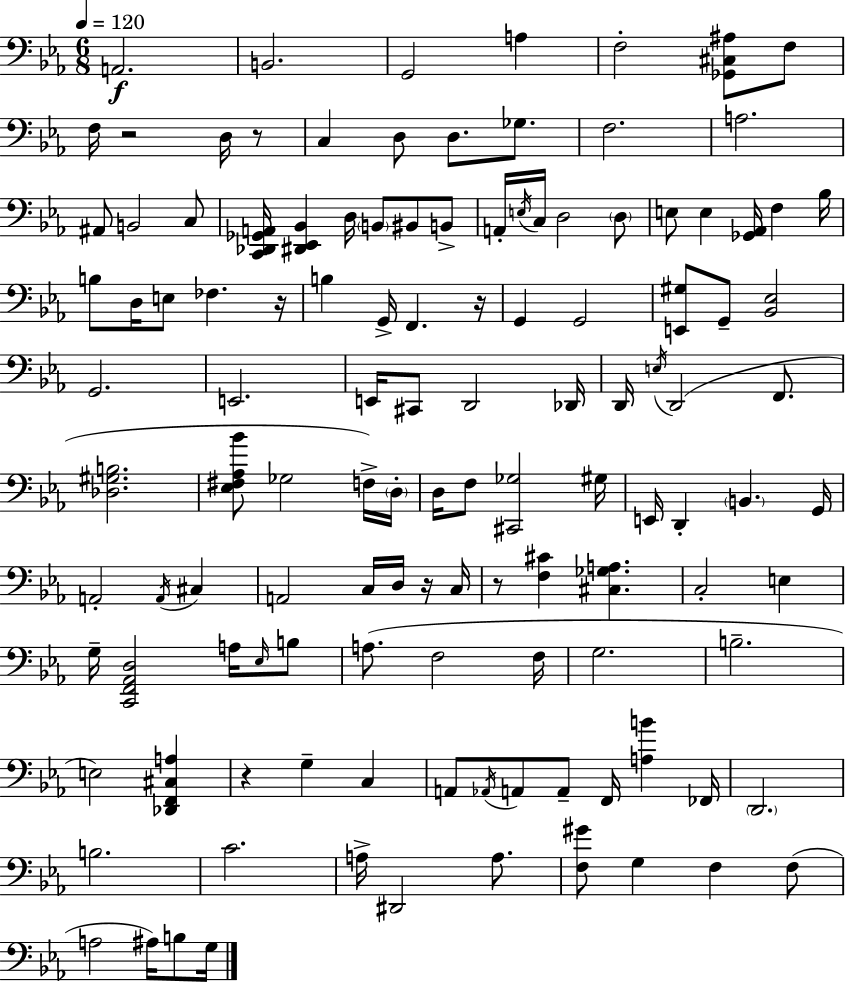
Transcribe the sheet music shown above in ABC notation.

X:1
T:
M:6/8
L:1/8
Q:1/4=120
K:Cm clef=bass
!f!=A,,6 | =B,,6 | G,,4 =A,2 | .F,4 [_G,,^C,^A,] F, |
F,/2 z4 D,/2 z | C,2 D, D,3/2 _G,3/2 | F,6 | =A,6 |
^A,, =B,,4 C, | [C,,_D,,_G,,=A,,]/2 [^D,,E,,B,,]2 =D,/2 =B,, ^B,, !accent!=B,, | .=A,,/2 {/=E,/2} C,/2 D,4 D, | =E, =E,2 [_G,,A,,]/2 F,2 B,/2 |
=B, D,/2 =E, _F,3 z/2 | =B,2 !accent!G,,/2 F,,3 z/2 | G,,2 G,,4 | [=E,,^G,] !tenuto!=G,, [B,,_E,]4 |
G,,6 | =E,,6 | =E,,/2 ^C,, D,,4 _D,,/2 | D,,/2 {/=E,/2} (D,,4 F,,3/2 |
[_D,^G,=B,]6 | [E,^F,A,B] _G,4 !accent!=F,/2) .D,/2 | D,/2 F, [^C,,_G,]4 ^G,/2 | =E,,/2 .D,,2 =B,,3 G,,/2 |
.=A,,4 {/=A,,/2} ^C,2 | =A,,4 C,/2 D,/2 z/2 C,/2 | z [F,^C]2 [^C,_G,=A,]3 | .C,4 =E,2 |
!tenuto!G,/2 [C,,F,,A,,D,]4 =A,/2 {E,/2} =B, | (=A,3/2 F,4 F,/2 | G,6 | !tenuto!=B,6 |
=E,4) [_D,,F,,^C,=A,]2 | z2 !tenuto!G,2 C,2 | =A,, {/_A,,/2} =A,, !tenuto!=A,, F,,/2 [=A,=B]2 _F,,/2 | D,,6 |
=B,6 | C6 | !accent!=A,/2 ^D,,4 =A,3/2 | [F,^G] =G,2 F,2 (F, |
=A,4 ^A,/2) =B, G,/2 |]